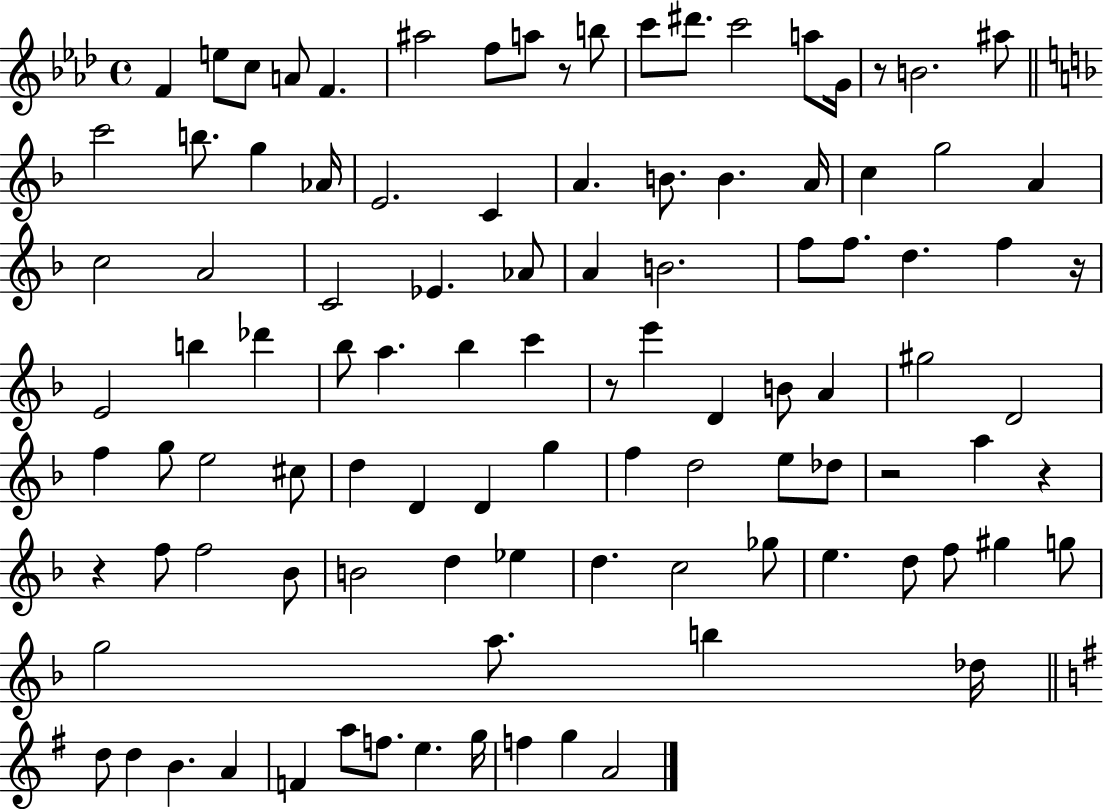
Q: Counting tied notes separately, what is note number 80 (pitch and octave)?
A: G5